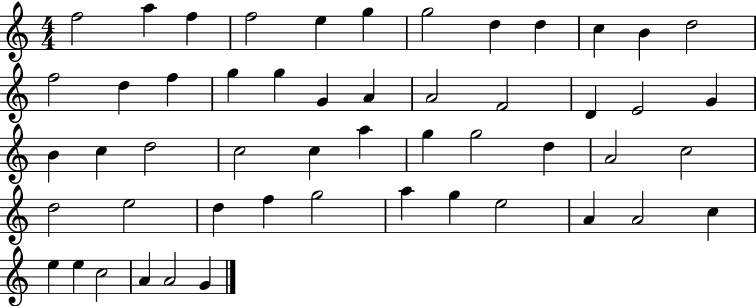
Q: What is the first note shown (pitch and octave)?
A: F5